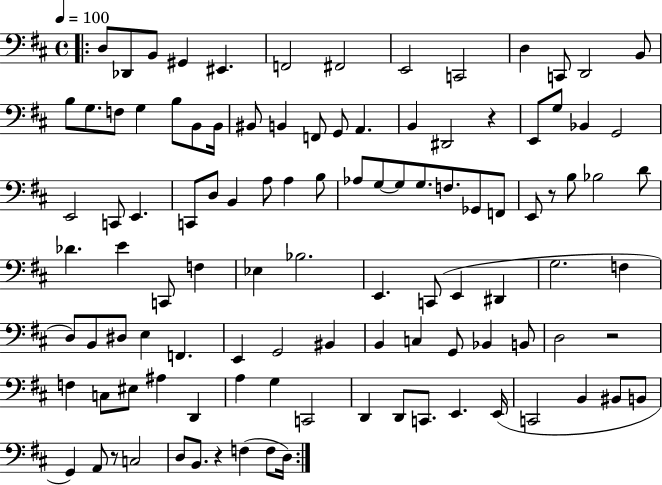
X:1
T:
M:C
L:1/8
Q:1/4=100
K:D clef=bass
|: D, _D,, B,, ^G,,2 ^E,,3 | =F,,4 ^F,,4 | E,,4 =C,,4 | D,2 =C,, D,,4 B,, |
B, G,3/2 =F, G,2 B, B,, B,,/2 | ^B,, =B,,2 =F,, G,, A,,3 | B,,2 ^D,,4 z2 | E,, G, _B,,2 G,,4 |
E,,4 =C,, E,,3 | =C,, D, B,,2 A, A,2 B, | _A, G,- G, G,3/2 =F,3/2 _G,, =F,, | E,, z B, _B,4 D |
_D3 E2 =C,, =F,2 | _E,2 _B,6 | E,,3 (=C,, E,,2 ^D,,2 | G,6 =F,2 |
D,) B,, ^D, E,2 =F,,3 | E,,2 G,,4 ^B,,2 | B,,2 =C,2 G,, _B,,2 =B,, | D,4 z4 |
=F,2 =C, ^E, ^A,2 D,,2 | A,2 G,2 =C,,4 | D,,2 D,, =C,,3/2 E,,3 (E,,/2 | =C,,4 B,,2 ^B,, =B,, |
G,,2) A,, z =C,4 | D, B,,3/2 z2 (=F,2 =F, D,/2) :|